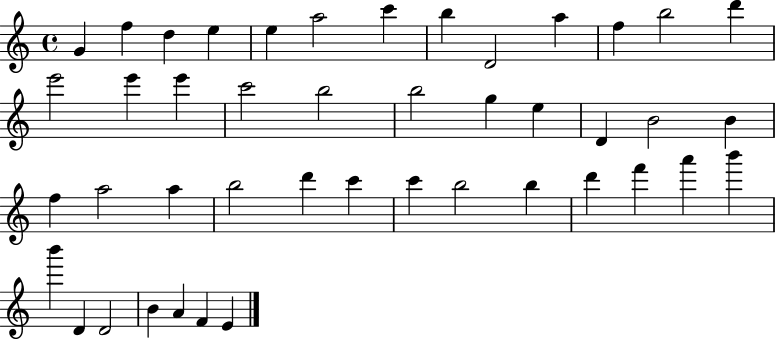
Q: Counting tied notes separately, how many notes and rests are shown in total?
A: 44